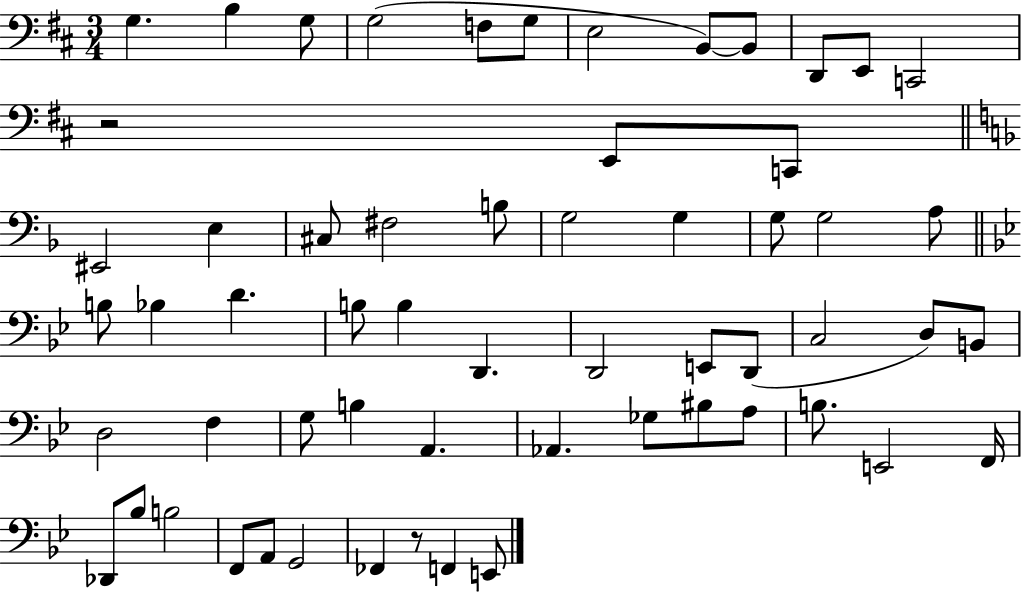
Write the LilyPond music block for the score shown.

{
  \clef bass
  \numericTimeSignature
  \time 3/4
  \key d \major
  g4. b4 g8 | g2( f8 g8 | e2 b,8~) b,8 | d,8 e,8 c,2 | \break r2 e,8 c,8 | \bar "||" \break \key f \major eis,2 e4 | cis8 fis2 b8 | g2 g4 | g8 g2 a8 | \break \bar "||" \break \key bes \major b8 bes4 d'4. | b8 b4 d,4. | d,2 e,8 d,8( | c2 d8) b,8 | \break d2 f4 | g8 b4 a,4. | aes,4. ges8 bis8 a8 | b8. e,2 f,16 | \break des,8 bes8 b2 | f,8 a,8 g,2 | fes,4 r8 f,4 e,8 | \bar "|."
}